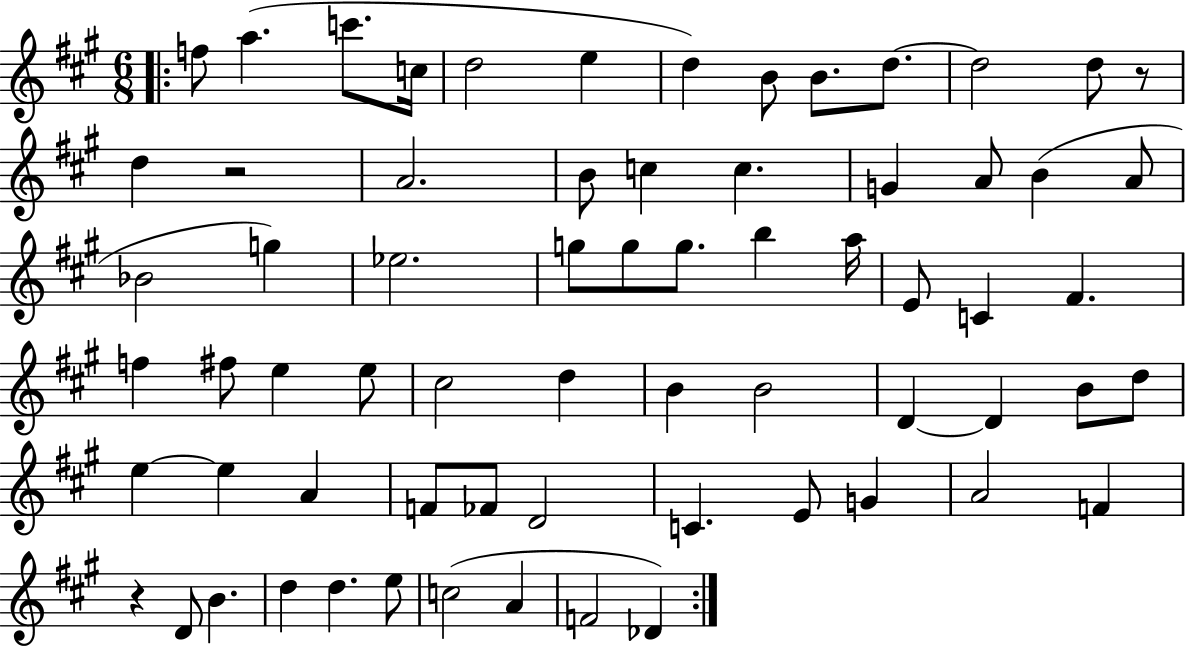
X:1
T:
M:6/8
L:1/8
K:A
|: =f (a3 =c'3/2 =c/2 | d4 e2 | d2) B B3/2 d3/2- | d4 d z |
d2 z4 | A6 | B =c2 =c3 | =G2 A (B2 A |
_B4 =g2) | _e6 | =g =g =g3/2 b2 a/2 | E =C2 F3 |
=f2 ^f e2 e | c4 d2 | B2 B4 | D2- D2 B d |
e2- e2 A2 | =F _F D4 | =C3 E =G2 | A4 =F2 |
z2 D B3 | d2 d3 e | (=c4 A2 | =F4 _D2) :|